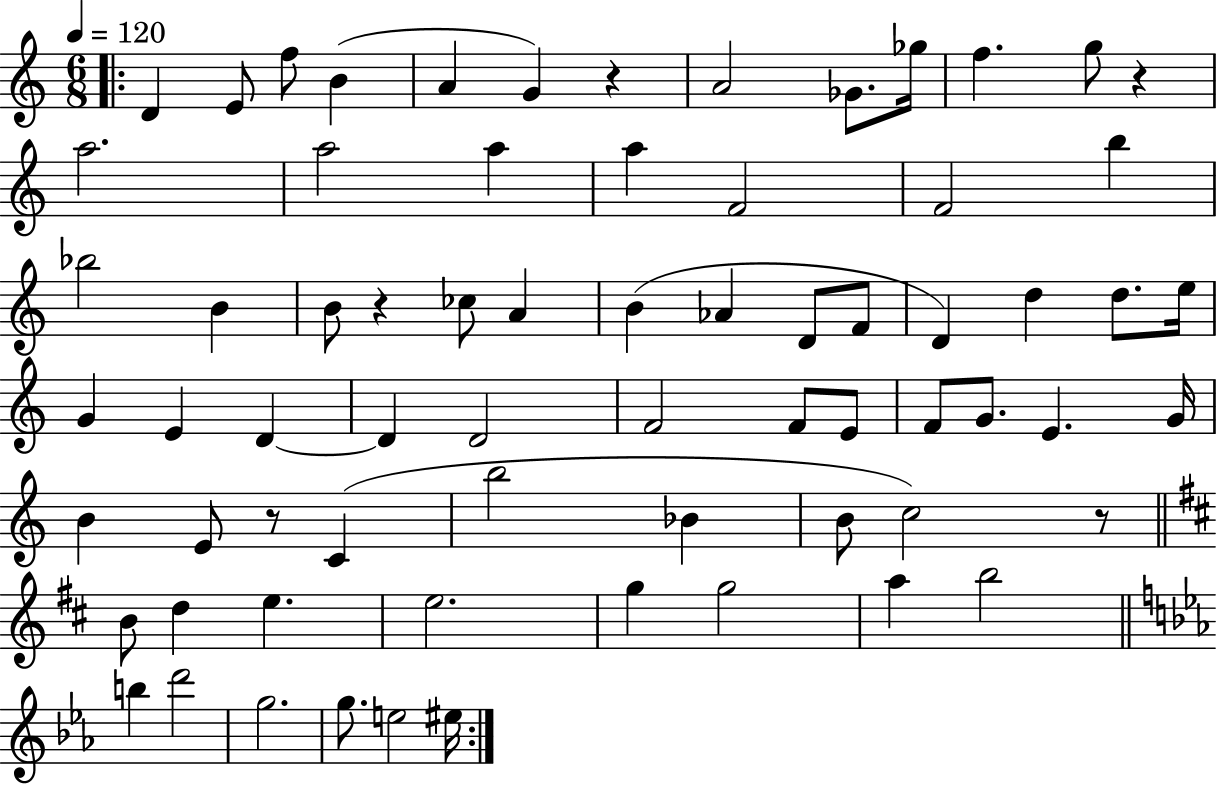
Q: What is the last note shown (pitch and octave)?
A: E#5